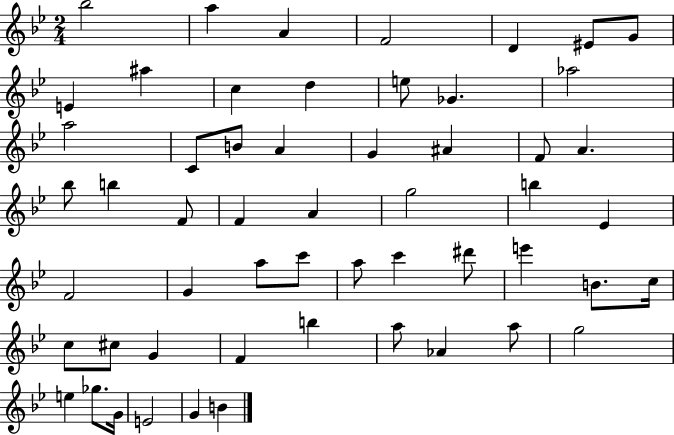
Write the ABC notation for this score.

X:1
T:
M:2/4
L:1/8
K:Bb
b4 | a2 A2 | F4 | D2 ^E G |
=E2 ^a2 | c2 d2 | =e _G3 | _a4 |
a4 | C =B A2 | G2 ^A2 | F A3 |
b =b2 F | F2 A2 | g4 | =b2 E2 |
F4 | G2 a c' | a c'2 ^d' | =e'2 =B3/2 c/2 |
c ^c G2 | F2 =b2 | a _A2 =a | g4 |
=e2 _g3/2 =G/2 | =E4 | G2 =B2 |]